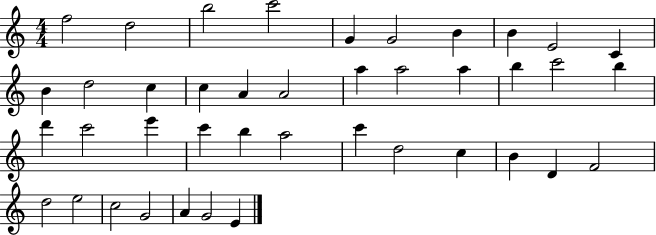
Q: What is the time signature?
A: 4/4